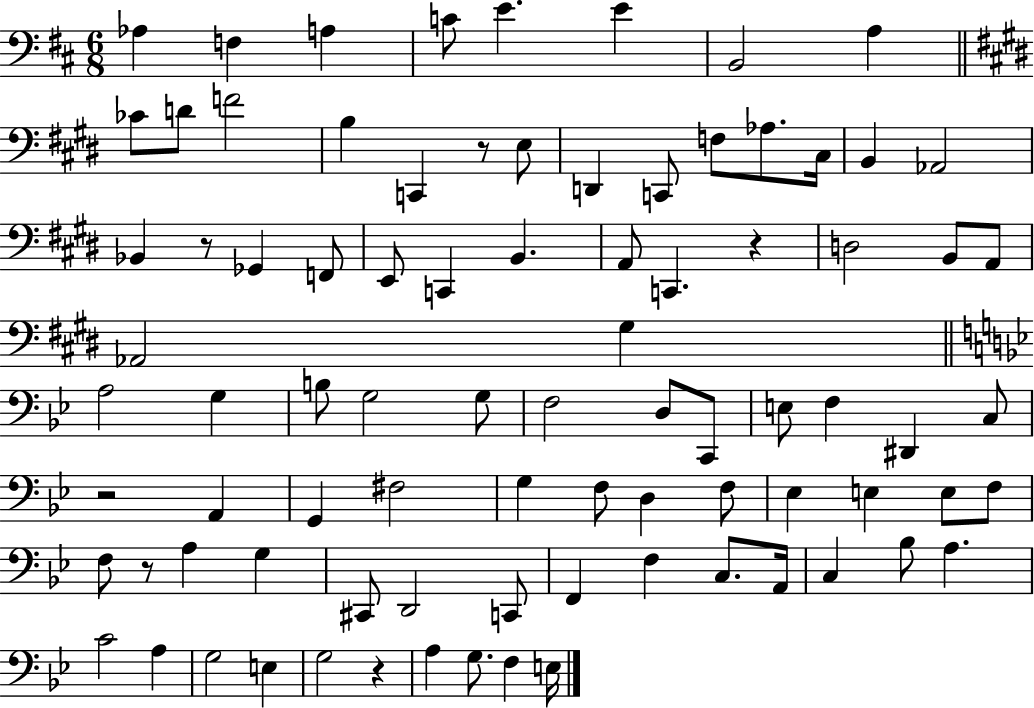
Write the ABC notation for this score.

X:1
T:
M:6/8
L:1/8
K:D clef=bass
_A,2 =F,2 =A,2 | =C E3 E2 | B,,4 A,2 ||
K:E clef=bass
_C =D =F4 | B,2 =C,,2 z E, | =D,,2 =C,, =F, _A,3/2 ^C,/2 | B,,2 _A,,4 |
_B,,2 z _G,,2 =F,, | E,, =C,,2 B,,3 | A,, =C,,3 z2 | =D,4 B,, A,, |
_A,,4 G,2 ||
K:Gm clef=bass
A,4 G,2 | =B, G,4 G, | F,4 D, C,, | =E, F,2 ^D,,2 C, |
z4 A,,2 | G,,2 ^F,4 | G,2 F, D,2 F, | E,2 =E,2 =E, F, |
F, z A,2 G,2 | ^C,, D,,4 =C,, | F,,2 F,2 C,3/2 A,,/2 | C,2 B, A,3 |
C4 A,2 | G,4 =E,2 | G,4 z2 | A,2 G,3/2 F,2 =E,/2 |]